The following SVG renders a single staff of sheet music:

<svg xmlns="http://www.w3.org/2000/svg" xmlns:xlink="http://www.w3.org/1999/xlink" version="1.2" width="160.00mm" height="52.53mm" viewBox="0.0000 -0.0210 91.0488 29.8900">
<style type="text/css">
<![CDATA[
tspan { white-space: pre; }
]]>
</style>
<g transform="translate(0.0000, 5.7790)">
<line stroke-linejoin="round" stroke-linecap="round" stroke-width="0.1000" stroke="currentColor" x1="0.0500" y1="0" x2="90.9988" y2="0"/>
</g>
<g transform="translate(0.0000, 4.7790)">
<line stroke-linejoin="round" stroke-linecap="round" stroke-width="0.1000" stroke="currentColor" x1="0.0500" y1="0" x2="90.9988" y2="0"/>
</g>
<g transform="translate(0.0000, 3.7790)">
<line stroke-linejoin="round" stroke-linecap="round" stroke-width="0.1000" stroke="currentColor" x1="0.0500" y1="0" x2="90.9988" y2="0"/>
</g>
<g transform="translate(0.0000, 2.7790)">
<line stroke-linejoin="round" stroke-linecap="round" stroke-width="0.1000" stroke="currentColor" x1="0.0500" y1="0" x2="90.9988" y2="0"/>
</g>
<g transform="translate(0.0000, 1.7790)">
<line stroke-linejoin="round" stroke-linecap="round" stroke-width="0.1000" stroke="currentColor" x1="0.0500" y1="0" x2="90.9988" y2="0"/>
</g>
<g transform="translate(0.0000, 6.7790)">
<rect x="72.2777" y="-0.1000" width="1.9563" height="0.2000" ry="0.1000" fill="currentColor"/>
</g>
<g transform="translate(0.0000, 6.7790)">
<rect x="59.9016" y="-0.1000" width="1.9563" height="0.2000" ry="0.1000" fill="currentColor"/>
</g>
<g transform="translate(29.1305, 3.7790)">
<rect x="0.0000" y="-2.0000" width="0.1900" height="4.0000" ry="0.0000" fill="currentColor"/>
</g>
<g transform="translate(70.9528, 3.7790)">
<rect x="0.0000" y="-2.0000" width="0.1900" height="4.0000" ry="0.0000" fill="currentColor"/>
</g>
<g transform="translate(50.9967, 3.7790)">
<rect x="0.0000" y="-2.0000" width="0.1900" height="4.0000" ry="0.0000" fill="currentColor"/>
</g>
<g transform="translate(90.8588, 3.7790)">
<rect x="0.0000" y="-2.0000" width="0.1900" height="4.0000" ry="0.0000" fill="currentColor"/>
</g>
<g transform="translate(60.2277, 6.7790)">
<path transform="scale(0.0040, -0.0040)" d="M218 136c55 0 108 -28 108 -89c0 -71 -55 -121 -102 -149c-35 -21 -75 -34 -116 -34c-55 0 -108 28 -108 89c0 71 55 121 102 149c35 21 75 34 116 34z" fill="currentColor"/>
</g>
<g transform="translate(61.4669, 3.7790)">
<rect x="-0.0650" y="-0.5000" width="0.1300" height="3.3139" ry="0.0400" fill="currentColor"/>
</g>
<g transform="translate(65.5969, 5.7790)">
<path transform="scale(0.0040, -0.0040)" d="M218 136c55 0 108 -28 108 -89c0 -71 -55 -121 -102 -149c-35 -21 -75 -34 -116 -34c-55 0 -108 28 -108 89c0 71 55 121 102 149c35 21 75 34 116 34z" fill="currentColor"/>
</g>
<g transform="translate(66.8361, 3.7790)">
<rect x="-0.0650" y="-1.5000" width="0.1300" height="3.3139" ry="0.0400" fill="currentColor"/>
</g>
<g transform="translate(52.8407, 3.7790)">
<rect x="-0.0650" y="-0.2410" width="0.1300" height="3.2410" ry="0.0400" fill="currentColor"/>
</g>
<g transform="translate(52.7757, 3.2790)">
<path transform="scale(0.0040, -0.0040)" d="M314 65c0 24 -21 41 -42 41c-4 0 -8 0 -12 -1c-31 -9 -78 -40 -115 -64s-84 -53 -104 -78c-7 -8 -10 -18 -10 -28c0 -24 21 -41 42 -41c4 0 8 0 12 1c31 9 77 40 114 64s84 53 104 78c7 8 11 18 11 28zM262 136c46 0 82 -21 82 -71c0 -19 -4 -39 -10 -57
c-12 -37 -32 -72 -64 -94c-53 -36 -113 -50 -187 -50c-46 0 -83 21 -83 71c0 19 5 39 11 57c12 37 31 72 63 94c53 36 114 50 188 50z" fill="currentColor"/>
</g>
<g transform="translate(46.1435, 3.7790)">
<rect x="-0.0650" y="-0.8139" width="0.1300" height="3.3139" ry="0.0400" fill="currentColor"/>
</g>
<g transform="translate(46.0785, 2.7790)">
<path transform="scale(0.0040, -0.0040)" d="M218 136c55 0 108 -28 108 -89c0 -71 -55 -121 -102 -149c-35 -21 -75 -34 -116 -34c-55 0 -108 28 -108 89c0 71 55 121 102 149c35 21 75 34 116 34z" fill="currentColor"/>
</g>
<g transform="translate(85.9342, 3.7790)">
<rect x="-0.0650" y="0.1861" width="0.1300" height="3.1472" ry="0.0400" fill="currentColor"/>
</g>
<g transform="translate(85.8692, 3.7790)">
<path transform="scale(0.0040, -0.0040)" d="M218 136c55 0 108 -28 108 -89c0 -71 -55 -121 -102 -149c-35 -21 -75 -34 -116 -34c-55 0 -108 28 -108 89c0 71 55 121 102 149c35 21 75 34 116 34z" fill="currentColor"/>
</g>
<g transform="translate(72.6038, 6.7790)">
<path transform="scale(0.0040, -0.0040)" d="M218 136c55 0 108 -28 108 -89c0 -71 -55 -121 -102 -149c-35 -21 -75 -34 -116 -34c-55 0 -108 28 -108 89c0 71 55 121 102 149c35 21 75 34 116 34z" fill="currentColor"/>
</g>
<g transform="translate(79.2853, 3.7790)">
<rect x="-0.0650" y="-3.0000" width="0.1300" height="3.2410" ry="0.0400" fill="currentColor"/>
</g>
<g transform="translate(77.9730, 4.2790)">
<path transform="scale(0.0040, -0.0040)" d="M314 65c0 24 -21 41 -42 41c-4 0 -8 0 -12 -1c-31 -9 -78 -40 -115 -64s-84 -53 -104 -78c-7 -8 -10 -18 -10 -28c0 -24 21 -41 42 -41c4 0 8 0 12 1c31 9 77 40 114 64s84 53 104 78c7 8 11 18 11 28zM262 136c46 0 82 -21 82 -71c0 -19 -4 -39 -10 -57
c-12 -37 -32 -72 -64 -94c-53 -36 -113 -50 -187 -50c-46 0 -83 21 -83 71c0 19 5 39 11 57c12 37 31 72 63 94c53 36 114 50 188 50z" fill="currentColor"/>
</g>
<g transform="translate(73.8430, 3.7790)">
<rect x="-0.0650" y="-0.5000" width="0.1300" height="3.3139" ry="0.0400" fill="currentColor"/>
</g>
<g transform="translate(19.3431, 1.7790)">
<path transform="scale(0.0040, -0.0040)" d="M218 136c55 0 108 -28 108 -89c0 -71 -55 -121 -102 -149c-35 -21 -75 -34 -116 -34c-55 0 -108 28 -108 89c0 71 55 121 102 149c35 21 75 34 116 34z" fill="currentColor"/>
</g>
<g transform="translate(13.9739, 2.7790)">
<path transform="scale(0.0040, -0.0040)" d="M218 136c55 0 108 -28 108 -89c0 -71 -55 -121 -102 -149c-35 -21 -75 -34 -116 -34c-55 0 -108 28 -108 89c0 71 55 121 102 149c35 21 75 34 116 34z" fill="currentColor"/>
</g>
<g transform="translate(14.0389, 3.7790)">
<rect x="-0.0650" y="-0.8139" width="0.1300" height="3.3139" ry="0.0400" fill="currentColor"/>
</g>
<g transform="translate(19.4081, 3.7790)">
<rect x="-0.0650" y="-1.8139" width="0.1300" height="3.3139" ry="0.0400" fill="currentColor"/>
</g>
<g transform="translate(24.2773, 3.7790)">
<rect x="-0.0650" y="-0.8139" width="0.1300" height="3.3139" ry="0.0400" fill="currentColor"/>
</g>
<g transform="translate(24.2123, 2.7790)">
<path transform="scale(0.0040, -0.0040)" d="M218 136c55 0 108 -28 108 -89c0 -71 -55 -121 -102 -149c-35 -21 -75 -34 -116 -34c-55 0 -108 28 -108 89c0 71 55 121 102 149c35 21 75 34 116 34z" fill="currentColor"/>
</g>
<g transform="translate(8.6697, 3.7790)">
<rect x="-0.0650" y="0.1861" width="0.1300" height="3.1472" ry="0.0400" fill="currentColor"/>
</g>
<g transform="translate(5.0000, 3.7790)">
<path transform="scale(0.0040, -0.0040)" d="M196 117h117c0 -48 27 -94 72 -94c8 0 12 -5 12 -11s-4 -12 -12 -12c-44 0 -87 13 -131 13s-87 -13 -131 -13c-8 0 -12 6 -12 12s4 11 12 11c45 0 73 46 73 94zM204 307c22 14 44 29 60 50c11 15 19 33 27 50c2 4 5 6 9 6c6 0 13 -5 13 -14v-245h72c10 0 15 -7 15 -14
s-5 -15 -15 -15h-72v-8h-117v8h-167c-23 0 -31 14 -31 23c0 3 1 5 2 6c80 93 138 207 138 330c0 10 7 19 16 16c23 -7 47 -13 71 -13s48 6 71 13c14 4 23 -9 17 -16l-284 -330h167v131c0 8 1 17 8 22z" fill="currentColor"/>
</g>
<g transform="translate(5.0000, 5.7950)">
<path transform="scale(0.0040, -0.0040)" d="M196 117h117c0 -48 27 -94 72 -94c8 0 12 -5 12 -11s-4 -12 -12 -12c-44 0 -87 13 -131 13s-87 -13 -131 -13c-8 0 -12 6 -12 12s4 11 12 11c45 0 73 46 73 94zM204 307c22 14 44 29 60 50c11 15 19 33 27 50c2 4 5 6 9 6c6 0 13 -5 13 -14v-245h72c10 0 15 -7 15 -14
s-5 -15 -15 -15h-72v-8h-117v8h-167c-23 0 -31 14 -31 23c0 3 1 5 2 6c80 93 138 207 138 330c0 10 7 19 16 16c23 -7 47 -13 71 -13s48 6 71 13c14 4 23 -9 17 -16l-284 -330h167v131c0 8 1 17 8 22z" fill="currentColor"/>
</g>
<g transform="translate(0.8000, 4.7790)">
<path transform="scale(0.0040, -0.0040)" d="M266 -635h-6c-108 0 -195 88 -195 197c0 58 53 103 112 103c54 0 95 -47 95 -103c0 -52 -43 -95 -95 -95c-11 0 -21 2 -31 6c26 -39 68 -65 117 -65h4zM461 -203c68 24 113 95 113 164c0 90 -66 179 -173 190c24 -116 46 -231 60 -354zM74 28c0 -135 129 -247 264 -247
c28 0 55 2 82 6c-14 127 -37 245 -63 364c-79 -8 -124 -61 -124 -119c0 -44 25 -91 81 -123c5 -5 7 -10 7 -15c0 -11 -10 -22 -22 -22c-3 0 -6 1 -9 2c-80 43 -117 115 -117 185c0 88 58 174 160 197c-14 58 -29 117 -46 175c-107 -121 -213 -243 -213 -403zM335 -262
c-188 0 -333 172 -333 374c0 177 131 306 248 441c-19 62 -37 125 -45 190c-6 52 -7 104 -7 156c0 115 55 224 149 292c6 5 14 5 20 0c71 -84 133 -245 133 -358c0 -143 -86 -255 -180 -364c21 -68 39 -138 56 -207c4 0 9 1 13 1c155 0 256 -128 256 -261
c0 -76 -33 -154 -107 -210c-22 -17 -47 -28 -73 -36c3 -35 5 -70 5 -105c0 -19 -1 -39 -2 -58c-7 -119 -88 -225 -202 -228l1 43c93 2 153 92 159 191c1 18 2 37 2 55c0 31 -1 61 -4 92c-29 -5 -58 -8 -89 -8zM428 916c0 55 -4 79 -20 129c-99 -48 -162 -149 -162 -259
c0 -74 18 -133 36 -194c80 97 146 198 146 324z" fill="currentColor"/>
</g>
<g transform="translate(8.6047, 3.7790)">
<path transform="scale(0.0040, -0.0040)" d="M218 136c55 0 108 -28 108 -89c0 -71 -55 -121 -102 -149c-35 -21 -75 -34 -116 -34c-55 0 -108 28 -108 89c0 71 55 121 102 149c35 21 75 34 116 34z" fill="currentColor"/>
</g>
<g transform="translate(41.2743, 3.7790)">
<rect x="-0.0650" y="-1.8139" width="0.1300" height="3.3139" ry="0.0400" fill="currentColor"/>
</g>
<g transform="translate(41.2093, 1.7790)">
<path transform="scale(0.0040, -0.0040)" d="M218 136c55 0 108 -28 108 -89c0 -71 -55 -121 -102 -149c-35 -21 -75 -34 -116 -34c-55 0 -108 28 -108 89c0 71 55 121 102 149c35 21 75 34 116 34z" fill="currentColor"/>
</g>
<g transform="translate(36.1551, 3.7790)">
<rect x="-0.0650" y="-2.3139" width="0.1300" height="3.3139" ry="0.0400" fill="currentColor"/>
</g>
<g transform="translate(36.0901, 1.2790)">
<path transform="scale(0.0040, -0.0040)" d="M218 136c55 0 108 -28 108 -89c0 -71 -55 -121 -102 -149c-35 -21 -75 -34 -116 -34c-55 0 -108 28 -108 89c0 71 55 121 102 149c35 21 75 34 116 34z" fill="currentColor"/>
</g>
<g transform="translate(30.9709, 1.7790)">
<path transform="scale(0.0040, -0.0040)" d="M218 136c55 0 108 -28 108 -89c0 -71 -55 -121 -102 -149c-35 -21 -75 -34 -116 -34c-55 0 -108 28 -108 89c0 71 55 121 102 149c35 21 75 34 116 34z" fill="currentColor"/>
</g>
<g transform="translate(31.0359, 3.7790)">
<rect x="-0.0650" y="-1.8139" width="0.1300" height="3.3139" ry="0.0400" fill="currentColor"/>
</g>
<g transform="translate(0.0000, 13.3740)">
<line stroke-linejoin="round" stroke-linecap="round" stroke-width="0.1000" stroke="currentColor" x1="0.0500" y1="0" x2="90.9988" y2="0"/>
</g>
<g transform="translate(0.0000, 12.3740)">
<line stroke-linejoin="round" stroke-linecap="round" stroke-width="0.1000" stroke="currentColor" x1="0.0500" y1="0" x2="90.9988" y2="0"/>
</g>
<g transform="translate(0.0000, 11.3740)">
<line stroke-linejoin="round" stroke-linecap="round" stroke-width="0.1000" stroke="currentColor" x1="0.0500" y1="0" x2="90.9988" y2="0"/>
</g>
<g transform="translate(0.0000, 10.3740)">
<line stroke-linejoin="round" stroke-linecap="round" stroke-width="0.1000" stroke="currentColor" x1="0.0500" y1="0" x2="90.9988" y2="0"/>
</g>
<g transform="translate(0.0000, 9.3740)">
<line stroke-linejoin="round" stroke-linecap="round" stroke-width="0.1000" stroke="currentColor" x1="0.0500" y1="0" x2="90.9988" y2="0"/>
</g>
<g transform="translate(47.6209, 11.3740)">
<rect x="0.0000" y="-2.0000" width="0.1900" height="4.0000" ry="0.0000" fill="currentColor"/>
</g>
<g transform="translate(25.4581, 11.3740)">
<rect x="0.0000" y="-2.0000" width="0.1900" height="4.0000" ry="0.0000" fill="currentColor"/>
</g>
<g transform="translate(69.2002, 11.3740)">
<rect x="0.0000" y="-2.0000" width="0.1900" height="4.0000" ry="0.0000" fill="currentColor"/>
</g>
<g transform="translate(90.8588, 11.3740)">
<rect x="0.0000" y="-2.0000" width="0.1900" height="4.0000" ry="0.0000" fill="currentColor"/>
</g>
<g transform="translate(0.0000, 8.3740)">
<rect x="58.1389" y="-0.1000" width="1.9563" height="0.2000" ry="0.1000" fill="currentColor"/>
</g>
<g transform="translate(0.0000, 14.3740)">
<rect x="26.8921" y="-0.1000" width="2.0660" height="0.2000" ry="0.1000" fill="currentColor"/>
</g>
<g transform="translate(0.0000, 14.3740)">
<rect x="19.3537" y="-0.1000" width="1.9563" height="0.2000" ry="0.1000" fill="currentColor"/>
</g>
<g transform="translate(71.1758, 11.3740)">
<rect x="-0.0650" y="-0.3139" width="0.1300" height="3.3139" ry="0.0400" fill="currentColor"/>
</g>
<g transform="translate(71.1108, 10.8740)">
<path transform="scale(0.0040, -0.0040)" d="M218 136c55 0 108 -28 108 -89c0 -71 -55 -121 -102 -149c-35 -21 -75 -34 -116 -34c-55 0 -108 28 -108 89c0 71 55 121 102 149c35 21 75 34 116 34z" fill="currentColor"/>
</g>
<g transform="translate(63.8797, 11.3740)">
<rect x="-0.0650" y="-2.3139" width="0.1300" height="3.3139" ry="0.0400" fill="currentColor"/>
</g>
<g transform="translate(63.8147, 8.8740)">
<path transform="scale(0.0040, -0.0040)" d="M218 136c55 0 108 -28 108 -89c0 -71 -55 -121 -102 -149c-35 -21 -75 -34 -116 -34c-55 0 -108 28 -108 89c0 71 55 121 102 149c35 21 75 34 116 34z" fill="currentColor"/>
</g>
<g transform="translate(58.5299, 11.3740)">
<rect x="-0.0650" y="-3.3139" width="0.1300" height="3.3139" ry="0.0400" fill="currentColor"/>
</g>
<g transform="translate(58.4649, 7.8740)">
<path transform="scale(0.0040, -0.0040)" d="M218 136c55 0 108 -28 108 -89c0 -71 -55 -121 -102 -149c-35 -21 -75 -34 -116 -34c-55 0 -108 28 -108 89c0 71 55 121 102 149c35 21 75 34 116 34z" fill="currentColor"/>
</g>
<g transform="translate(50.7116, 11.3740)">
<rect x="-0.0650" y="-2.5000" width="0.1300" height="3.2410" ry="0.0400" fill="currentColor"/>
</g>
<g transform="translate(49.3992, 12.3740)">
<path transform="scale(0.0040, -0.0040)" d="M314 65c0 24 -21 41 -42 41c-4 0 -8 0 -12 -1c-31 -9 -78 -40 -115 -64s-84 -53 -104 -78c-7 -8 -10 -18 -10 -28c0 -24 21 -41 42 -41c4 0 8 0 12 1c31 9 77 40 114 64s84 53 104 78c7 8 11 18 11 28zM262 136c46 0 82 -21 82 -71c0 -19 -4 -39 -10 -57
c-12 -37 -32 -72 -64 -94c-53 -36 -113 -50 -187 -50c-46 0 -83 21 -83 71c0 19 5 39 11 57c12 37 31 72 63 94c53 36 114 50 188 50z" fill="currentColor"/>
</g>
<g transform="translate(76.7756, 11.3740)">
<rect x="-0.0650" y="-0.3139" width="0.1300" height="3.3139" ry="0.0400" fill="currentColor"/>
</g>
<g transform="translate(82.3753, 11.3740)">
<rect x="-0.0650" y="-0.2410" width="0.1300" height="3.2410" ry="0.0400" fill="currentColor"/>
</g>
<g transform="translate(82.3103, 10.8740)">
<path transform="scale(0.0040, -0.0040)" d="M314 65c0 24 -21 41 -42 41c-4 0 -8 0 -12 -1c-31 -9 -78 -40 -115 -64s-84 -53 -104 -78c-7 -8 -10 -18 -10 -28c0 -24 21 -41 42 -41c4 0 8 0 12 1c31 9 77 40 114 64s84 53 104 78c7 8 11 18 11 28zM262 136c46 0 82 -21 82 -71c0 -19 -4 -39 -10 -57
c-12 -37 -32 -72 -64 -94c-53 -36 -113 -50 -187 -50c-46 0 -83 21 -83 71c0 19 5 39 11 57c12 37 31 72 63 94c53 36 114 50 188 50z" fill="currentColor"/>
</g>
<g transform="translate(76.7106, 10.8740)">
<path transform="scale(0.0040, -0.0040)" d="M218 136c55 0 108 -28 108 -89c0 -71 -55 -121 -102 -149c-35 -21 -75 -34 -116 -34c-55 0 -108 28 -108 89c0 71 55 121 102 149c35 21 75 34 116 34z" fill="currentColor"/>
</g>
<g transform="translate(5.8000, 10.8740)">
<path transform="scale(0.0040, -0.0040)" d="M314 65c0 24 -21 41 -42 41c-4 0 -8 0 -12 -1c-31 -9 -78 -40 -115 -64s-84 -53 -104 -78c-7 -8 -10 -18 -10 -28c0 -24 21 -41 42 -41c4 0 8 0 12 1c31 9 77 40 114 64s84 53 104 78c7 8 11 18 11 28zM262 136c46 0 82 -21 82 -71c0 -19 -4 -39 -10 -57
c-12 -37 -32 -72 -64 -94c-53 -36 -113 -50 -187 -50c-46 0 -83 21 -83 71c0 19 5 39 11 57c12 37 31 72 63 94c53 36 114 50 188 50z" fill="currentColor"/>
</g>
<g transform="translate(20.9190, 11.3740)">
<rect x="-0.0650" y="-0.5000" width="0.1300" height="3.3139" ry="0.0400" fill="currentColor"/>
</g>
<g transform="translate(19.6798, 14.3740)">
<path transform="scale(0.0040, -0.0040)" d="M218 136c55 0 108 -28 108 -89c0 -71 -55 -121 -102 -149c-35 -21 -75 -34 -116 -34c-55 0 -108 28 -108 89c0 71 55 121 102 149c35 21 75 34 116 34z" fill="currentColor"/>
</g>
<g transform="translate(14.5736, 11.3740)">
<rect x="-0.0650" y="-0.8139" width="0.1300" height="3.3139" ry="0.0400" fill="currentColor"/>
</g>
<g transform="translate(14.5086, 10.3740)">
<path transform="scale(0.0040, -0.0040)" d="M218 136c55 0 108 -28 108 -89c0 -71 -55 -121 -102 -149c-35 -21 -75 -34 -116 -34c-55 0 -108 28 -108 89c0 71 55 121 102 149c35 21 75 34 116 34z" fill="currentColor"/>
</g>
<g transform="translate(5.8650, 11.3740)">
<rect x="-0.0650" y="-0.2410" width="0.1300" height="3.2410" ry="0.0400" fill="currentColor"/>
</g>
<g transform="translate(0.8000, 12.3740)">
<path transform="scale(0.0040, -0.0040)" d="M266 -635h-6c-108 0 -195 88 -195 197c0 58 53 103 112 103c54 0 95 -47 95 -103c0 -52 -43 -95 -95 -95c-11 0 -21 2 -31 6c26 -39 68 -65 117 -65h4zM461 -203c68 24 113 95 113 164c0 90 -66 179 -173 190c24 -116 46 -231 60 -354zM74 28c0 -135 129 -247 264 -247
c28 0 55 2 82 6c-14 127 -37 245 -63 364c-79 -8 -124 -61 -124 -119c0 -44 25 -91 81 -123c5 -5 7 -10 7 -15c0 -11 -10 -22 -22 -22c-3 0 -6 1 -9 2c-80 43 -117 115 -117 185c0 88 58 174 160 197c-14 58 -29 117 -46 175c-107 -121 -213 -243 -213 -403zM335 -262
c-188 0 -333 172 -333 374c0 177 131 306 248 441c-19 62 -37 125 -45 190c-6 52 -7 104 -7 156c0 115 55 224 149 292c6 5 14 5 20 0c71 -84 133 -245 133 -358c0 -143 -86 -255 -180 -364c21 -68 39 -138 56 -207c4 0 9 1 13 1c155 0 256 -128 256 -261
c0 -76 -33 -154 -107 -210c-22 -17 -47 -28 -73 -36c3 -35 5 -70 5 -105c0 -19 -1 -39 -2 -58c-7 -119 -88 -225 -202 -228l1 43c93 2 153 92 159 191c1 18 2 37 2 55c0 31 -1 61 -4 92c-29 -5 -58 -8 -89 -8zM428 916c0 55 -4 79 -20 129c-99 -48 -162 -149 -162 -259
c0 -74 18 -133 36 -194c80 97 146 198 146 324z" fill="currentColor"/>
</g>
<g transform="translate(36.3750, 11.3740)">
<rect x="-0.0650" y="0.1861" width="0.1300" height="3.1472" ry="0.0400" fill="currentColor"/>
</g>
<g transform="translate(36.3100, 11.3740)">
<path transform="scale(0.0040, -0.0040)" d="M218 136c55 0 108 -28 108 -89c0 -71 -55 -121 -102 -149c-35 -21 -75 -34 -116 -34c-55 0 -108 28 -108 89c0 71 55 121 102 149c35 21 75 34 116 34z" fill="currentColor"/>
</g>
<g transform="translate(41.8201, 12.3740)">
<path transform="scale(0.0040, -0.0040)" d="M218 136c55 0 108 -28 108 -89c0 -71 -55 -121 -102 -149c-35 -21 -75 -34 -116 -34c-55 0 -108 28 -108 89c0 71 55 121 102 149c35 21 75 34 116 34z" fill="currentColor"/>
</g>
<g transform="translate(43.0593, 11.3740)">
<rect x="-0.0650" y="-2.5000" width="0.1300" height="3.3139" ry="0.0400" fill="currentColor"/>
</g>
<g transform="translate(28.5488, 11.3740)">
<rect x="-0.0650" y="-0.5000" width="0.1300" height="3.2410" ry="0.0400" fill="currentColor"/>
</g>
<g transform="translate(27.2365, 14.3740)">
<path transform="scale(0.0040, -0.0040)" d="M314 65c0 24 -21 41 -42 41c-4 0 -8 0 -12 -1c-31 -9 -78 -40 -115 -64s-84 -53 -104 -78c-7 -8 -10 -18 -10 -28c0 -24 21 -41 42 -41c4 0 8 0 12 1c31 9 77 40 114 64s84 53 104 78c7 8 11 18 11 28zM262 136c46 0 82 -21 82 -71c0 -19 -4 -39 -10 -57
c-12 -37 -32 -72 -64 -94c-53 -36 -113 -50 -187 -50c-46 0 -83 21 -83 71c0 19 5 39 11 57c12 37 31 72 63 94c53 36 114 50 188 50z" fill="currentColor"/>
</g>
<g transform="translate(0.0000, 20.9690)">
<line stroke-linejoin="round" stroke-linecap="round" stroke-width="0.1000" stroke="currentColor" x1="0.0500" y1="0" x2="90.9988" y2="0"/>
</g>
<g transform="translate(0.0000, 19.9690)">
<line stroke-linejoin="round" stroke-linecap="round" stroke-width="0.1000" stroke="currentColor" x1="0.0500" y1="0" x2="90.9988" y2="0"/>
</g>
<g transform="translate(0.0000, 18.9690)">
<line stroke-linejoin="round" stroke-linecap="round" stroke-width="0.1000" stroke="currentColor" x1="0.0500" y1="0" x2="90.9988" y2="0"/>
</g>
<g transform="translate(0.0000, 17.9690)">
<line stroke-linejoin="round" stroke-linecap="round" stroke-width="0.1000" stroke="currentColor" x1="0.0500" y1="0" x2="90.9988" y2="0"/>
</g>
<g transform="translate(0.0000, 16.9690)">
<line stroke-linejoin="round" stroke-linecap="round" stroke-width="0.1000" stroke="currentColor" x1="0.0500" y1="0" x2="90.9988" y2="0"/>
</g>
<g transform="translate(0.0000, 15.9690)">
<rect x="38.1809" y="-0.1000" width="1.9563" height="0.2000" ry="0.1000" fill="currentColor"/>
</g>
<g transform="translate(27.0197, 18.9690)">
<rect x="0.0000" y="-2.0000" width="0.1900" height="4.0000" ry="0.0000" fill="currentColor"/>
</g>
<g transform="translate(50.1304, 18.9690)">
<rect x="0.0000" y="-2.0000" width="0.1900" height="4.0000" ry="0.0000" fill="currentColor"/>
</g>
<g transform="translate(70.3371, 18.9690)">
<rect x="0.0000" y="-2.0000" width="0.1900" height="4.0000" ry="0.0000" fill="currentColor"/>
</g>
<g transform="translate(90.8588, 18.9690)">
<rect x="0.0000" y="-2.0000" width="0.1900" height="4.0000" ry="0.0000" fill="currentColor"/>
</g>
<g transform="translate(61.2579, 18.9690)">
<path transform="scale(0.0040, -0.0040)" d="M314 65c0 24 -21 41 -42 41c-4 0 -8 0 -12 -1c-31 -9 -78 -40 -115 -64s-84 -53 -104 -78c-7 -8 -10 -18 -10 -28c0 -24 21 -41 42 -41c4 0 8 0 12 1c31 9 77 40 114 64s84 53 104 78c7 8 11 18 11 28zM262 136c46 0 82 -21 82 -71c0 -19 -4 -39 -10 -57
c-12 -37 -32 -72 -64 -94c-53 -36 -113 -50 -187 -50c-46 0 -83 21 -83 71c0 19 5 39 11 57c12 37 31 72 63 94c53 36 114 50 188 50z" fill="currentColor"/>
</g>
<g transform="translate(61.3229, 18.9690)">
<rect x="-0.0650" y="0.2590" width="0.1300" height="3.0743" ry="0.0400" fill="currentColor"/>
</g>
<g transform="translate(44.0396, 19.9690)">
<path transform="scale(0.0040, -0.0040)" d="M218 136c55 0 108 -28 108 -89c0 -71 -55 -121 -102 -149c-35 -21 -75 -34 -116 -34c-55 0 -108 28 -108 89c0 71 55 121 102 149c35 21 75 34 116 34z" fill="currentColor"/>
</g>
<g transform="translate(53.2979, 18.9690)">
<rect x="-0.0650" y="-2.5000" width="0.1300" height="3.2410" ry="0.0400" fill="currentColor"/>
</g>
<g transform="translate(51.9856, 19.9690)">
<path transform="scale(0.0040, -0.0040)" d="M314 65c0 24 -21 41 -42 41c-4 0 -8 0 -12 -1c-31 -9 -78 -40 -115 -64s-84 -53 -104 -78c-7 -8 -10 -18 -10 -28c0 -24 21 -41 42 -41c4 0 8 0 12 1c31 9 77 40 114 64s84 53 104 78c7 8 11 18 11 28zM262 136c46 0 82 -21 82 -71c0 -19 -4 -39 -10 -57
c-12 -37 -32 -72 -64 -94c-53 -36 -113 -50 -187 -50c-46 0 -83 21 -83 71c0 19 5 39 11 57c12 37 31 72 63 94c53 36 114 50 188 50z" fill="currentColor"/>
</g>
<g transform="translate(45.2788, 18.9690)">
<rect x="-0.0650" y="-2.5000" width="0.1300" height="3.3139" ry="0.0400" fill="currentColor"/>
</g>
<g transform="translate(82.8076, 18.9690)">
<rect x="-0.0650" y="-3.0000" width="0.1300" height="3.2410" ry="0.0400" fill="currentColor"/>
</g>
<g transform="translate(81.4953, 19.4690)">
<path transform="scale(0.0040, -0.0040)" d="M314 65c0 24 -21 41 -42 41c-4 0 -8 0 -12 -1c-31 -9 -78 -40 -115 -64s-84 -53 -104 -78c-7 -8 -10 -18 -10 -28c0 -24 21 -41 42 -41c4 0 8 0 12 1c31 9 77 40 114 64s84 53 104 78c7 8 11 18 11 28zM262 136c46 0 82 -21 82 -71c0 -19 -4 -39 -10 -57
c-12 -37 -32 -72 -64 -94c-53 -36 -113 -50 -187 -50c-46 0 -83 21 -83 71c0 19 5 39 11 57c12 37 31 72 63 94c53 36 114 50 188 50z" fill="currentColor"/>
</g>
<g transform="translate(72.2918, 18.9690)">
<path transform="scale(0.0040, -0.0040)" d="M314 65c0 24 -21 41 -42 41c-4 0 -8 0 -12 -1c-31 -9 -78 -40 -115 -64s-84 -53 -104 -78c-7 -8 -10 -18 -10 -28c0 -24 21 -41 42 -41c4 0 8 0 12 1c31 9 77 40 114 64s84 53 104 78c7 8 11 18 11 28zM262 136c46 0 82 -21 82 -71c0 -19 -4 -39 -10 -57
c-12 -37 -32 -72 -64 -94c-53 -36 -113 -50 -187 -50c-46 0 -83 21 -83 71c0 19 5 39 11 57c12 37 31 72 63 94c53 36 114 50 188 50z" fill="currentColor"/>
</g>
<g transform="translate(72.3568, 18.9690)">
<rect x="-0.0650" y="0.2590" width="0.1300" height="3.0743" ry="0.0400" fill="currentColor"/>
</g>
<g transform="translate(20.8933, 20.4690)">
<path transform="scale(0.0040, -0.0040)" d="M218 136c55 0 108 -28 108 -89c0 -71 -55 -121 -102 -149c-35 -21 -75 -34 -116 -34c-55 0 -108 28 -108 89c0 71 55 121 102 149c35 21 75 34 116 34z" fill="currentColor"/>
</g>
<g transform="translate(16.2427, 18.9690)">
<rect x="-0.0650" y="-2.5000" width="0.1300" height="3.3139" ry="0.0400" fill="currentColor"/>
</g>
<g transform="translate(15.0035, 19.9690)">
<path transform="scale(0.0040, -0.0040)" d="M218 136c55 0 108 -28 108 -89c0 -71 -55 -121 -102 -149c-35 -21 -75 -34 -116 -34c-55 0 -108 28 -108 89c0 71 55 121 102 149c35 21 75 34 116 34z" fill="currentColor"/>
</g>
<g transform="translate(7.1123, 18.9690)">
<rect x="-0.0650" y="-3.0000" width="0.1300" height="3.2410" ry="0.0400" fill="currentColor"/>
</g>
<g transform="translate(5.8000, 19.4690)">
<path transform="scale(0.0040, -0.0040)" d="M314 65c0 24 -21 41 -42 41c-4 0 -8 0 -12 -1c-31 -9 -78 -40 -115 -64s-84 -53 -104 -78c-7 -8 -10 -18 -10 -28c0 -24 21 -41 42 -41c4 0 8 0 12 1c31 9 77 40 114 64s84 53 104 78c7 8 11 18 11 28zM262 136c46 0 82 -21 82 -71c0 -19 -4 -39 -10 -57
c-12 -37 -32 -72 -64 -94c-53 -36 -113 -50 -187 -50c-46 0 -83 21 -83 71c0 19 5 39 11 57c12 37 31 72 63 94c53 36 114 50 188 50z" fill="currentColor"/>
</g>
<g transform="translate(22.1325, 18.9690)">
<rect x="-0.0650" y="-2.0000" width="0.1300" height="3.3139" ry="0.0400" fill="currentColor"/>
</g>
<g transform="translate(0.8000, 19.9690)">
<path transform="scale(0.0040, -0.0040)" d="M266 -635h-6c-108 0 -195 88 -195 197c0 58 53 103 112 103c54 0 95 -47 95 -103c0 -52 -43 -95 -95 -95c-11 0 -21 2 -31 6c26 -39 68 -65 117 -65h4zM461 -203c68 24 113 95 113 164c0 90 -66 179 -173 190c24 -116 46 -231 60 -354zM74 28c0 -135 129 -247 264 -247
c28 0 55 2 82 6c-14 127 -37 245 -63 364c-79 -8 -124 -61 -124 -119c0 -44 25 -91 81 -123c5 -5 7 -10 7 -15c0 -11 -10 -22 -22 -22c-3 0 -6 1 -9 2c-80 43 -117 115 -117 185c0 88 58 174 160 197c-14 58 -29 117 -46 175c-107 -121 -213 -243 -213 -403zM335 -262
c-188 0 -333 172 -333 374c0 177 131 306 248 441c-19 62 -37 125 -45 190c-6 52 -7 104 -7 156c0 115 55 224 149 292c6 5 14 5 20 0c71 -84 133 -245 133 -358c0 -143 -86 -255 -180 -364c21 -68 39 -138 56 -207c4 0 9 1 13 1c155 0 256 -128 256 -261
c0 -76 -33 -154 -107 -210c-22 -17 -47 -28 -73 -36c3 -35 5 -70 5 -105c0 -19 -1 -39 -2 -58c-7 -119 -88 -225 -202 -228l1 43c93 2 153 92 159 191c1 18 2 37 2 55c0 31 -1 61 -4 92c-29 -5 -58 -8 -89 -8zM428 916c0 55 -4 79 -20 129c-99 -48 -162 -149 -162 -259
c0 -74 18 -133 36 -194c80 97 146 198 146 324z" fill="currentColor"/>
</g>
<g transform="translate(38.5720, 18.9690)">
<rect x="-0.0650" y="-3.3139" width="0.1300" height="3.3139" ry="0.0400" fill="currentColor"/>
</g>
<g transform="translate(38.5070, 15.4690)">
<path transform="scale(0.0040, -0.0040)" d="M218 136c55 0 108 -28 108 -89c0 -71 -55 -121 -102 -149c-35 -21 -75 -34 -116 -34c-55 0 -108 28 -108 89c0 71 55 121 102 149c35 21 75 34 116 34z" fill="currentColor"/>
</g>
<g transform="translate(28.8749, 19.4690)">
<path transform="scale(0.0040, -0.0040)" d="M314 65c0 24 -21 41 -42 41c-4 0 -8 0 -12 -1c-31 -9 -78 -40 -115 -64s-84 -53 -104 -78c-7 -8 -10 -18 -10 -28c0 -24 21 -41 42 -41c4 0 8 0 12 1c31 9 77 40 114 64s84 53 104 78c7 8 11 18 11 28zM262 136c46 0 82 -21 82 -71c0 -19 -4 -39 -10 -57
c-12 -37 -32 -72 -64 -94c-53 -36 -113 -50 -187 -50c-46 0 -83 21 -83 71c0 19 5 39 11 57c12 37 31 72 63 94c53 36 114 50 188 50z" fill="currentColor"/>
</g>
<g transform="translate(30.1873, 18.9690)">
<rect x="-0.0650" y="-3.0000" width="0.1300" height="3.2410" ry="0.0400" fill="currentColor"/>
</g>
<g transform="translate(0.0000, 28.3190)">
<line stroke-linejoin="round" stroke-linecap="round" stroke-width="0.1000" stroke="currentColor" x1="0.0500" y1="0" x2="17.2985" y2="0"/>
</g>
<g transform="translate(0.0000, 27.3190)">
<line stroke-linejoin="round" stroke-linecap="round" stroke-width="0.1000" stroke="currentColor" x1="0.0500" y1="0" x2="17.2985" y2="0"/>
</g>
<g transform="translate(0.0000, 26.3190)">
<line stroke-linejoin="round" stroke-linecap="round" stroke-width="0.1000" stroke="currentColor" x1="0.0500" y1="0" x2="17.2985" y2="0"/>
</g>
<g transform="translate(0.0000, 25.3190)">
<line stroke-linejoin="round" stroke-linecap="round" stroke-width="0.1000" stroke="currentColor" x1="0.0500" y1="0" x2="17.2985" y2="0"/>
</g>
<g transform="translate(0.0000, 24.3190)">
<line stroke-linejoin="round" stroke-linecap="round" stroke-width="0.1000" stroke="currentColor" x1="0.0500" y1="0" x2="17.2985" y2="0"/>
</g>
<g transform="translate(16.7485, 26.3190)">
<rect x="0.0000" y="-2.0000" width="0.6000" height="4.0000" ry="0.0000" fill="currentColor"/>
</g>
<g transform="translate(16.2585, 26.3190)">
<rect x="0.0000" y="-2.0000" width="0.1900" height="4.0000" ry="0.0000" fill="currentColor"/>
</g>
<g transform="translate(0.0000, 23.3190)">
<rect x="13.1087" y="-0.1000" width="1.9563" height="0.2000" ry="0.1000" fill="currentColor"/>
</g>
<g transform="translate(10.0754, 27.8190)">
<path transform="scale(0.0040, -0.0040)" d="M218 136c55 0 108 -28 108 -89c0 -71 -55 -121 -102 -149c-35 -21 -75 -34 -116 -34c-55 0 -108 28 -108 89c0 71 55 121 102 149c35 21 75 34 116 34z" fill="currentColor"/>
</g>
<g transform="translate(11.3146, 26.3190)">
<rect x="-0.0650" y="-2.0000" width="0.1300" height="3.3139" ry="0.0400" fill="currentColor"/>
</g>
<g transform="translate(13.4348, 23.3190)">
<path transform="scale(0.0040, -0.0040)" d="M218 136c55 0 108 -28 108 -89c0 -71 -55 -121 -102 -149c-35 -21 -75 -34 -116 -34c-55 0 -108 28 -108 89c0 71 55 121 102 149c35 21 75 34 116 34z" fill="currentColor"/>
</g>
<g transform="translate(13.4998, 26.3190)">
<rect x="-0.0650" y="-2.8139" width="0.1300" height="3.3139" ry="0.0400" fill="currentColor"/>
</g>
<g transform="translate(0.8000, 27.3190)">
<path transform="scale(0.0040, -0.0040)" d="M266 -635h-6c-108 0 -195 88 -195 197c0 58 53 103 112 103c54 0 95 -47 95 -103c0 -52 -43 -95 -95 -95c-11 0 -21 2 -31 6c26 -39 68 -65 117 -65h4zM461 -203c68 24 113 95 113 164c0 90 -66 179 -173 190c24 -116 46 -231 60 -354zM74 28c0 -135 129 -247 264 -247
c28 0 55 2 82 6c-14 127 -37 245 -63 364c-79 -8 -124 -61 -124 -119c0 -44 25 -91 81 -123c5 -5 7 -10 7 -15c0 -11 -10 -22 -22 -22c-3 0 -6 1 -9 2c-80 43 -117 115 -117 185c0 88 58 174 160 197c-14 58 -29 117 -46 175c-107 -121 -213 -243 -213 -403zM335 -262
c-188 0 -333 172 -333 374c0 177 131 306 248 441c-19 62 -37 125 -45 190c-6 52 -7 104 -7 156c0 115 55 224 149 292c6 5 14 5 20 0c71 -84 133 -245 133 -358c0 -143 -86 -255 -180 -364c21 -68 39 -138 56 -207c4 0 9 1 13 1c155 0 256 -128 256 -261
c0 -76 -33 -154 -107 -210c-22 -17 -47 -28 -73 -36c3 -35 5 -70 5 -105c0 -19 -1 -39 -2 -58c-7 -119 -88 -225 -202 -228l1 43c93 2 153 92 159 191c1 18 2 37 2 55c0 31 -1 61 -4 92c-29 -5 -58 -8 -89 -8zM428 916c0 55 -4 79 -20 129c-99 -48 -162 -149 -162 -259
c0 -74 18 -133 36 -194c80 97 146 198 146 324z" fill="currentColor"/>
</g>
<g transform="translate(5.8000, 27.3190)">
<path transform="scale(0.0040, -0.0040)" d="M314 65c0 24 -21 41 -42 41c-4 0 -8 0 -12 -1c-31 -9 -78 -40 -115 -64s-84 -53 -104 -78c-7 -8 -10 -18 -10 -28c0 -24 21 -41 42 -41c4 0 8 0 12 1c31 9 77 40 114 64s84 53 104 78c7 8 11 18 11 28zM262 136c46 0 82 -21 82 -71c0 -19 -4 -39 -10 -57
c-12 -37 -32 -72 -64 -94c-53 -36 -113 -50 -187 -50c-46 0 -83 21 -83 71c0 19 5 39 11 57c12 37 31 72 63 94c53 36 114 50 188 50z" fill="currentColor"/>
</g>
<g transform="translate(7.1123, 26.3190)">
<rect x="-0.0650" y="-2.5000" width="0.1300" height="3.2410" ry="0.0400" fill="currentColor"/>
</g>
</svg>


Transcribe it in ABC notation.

X:1
T:
M:4/4
L:1/8
K:C
B2 d2 f2 d2 | f2 g2 f2 d2 | c4 C2 E2 | C2 A4 B2 |
c4 d2 C2 | C4 B2 G2 | G4 b2 g2 | c2 c2 c4 |
A4 G2 F2 | A4 b2 G2 | G4 B4 | B4 A4 |
G4 F2 a2 |]